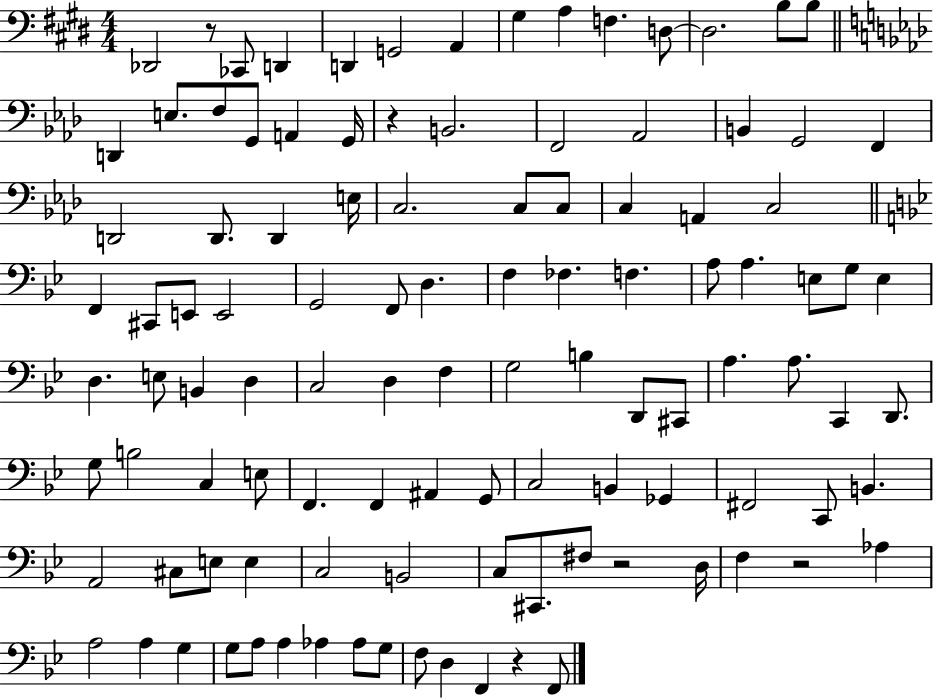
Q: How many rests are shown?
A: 5